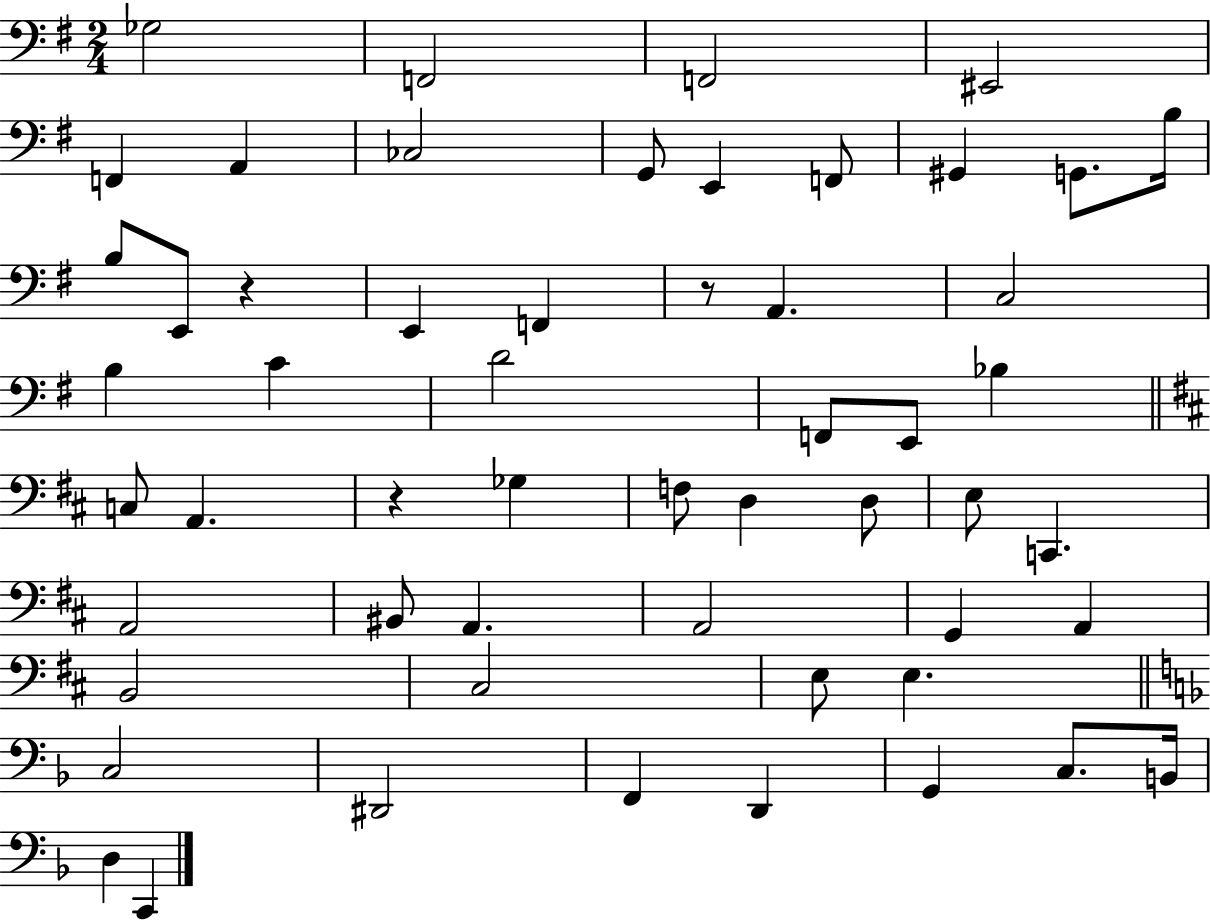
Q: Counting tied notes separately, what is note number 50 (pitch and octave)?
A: B2